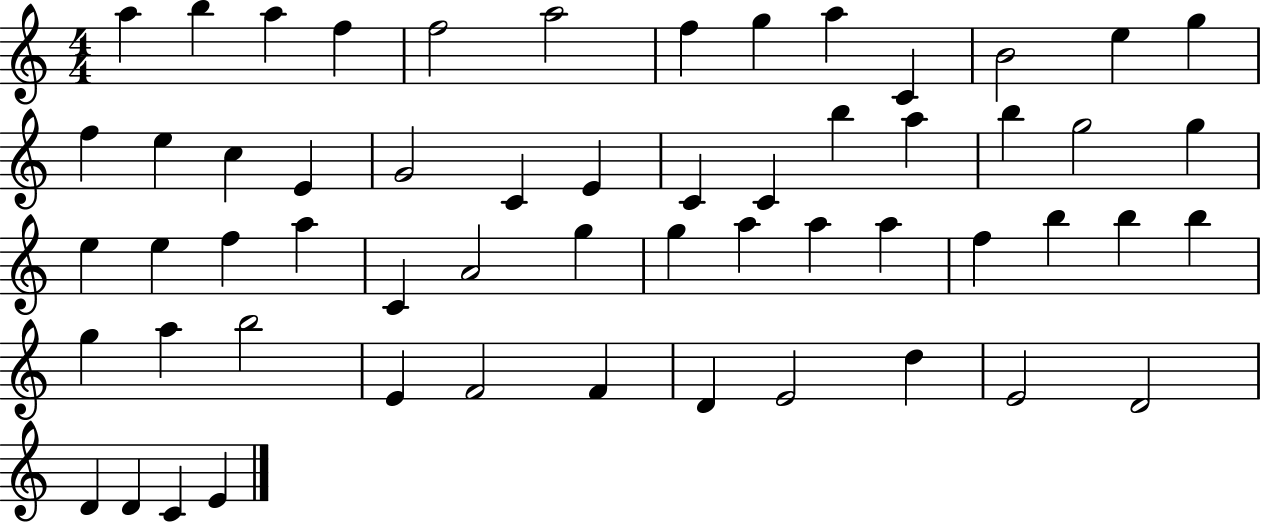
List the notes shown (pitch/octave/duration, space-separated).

A5/q B5/q A5/q F5/q F5/h A5/h F5/q G5/q A5/q C4/q B4/h E5/q G5/q F5/q E5/q C5/q E4/q G4/h C4/q E4/q C4/q C4/q B5/q A5/q B5/q G5/h G5/q E5/q E5/q F5/q A5/q C4/q A4/h G5/q G5/q A5/q A5/q A5/q F5/q B5/q B5/q B5/q G5/q A5/q B5/h E4/q F4/h F4/q D4/q E4/h D5/q E4/h D4/h D4/q D4/q C4/q E4/q